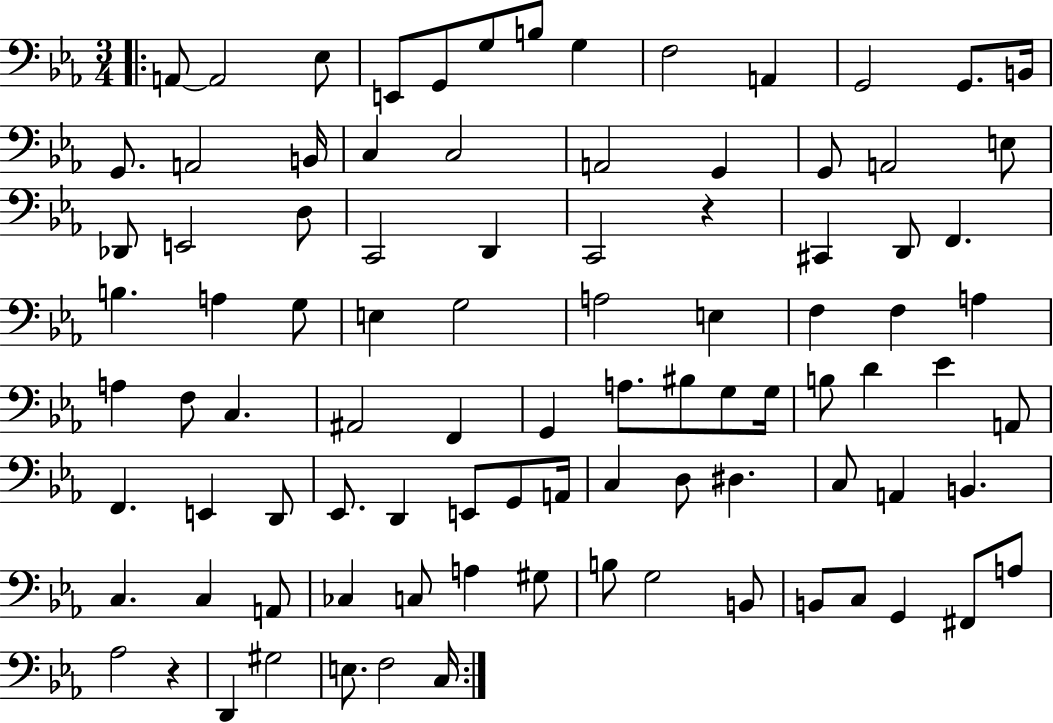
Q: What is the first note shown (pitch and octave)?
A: A2